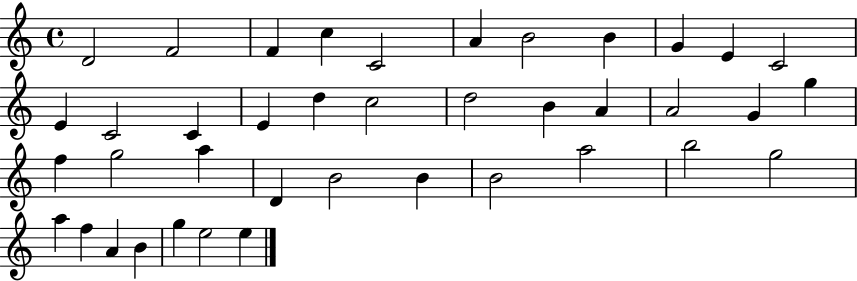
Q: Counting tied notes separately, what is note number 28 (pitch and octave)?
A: B4